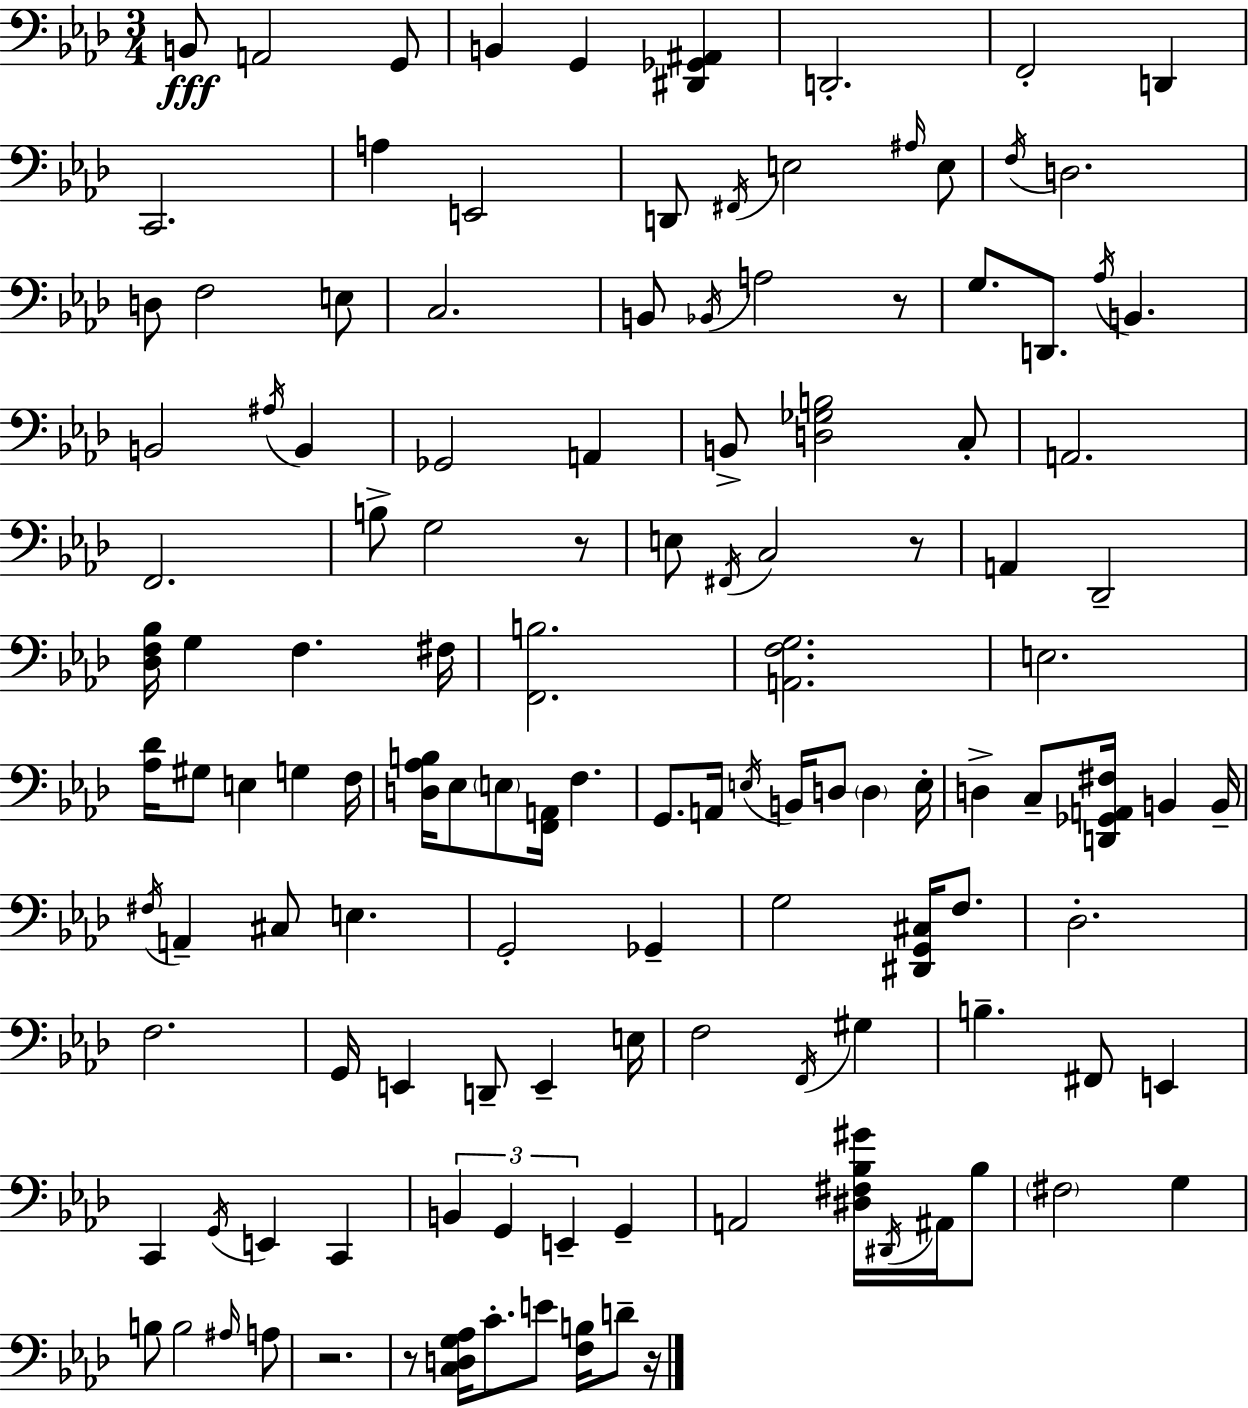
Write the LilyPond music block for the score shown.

{
  \clef bass
  \numericTimeSignature
  \time 3/4
  \key aes \major
  b,8\fff a,2 g,8 | b,4 g,4 <dis, ges, ais,>4 | d,2.-. | f,2-. d,4 | \break c,2. | a4 e,2 | d,8 \acciaccatura { fis,16 } e2 \grace { ais16 } e8 | \acciaccatura { f16 } d2. | \break d8 f2 e8 | c2. | b,8 \acciaccatura { bes,16 } a2 r8 | g8. d,8. \acciaccatura { aes16 } b,4. | \break b,2 \acciaccatura { ais16 } b,4 | ges,2 a,4 | b,8-> <d ges b>2 c8-. | a,2. | \break f,2. | b8-> g2 r8 | e8 \acciaccatura { fis,16 } c2 r8 | a,4 des,2-- | \break <des f bes>16 g4 f4. fis16 | <f, b>2. | <a, f g>2. | e2. | \break <aes des'>16 gis8 e4 g4 f16 | <d aes b>16 ees8 \parenthesize e8 <f, a,>16 f4. | g,8. a,16 \acciaccatura { e16 } b,16 d8 \parenthesize d4 e16-. | d4-> c8-- <d, ges, a, fis>16 b,4 b,16-- | \break \acciaccatura { fis16 } a,4-- cis8 e4. | g,2-. ges,4-- | g2 <dis, g, cis>16 f8. | des2.-. | \break f2. | g,16 e,4 d,8-- e,4-- e16 | f2 \acciaccatura { f,16 } gis4 | b4.-- fis,8 e,4 | \break c,4 \acciaccatura { g,16 } e,4 c,4 | \tuplet 3/2 { b,4 g,4 e,4-- } g,4-- | a,2 <dis fis bes gis'>16 \acciaccatura { dis,16 } ais,16 bes8 | \parenthesize fis2 g4 | \break b8 b2 \grace { ais16 } a8 | r2. | r8 <c d g aes>16 c'8.-. e'8 <f b>16 d'8-- r16 | \bar "|."
}